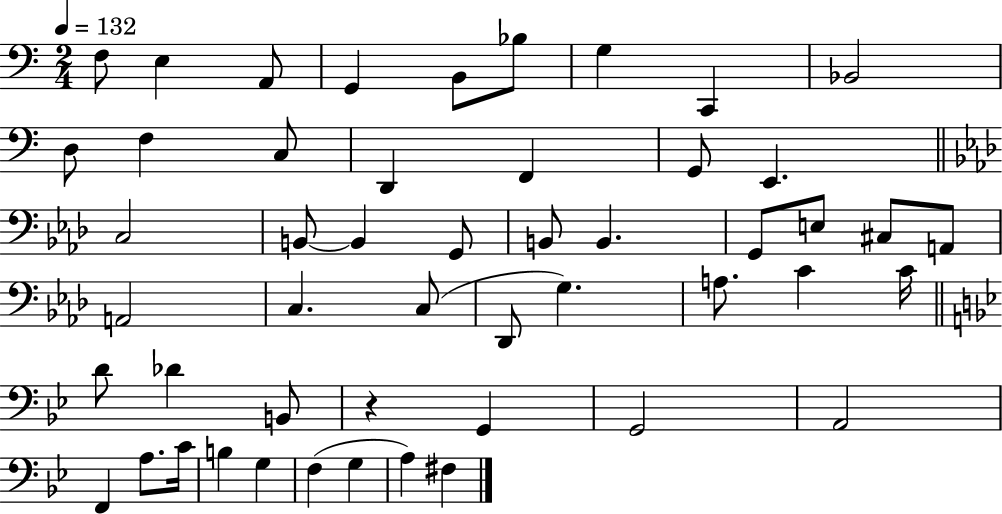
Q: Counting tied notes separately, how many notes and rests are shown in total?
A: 50